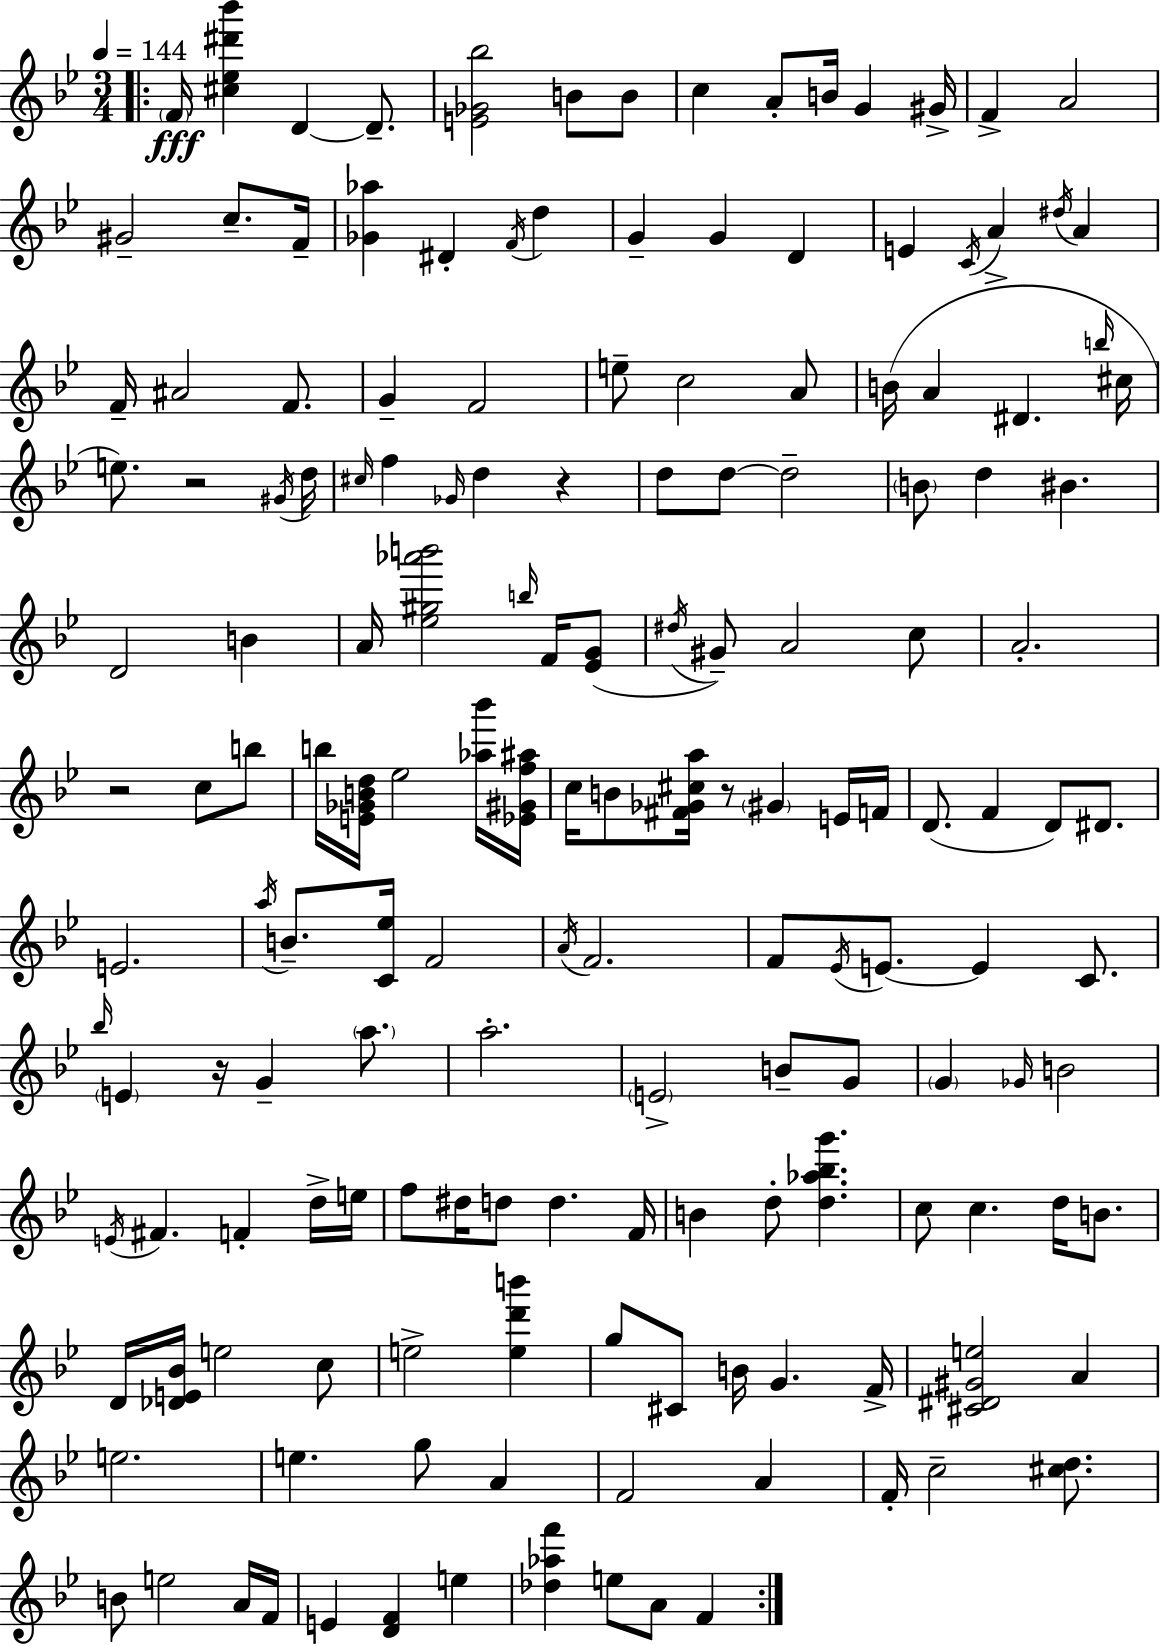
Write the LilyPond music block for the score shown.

{
  \clef treble
  \numericTimeSignature
  \time 3/4
  \key bes \major
  \tempo 4 = 144
  \repeat volta 2 { \bar ".|:" \parenthesize f'16\fff <cis'' ees'' dis''' bes'''>4 d'4~ d'8.-- | <e' ges' bes''>2 b'8 b'8 | c''4 a'8-. b'16 g'4 gis'16-> | f'4-> a'2 | \break gis'2-- c''8.-- f'16-- | <ges' aes''>4 dis'4-. \acciaccatura { f'16 } d''4 | g'4-- g'4 d'4 | e'4 \acciaccatura { c'16 } a'4-> \acciaccatura { dis''16 } a'4 | \break f'16-- ais'2 f'8. | g'4-- f'2 | e''8-- c''2 a'8 | b'16( a'4 dis'4. \grace { b''16 } cis''16 | \break e''8.) r2 \acciaccatura { gis'16 } d''16 | \grace { cis''16 } f''4 \grace { ges'16 } d''4 r4 | d''8 d''8~ d''2-- | \parenthesize b'8 d''4 bis'4. | \break d'2 b'4 | a'16 <ees'' gis'' aes''' b'''>2 \grace { b''16 } f'16 <ees' g'>8( | \acciaccatura { dis''16 } gis'8--) a'2 c''8 | a'2.-. | \break r2 c''8 b''8 | b''16 <e' ges' b' d''>16 ees''2 <aes'' bes'''>16 <ees' gis' f'' ais''>16 | c''16 b'8 <fis' ges' cis'' a''>16 r8 \parenthesize gis'4 e'16 f'16 | d'8.( f'4 d'8) dis'8. | \break e'2. | \acciaccatura { a''16 } b'8.-- <c' ees''>16 f'2 | \acciaccatura { a'16 } f'2. | f'8 \acciaccatura { ees'16 } e'8.~ e'4 c'8. | \break \grace { bes''16 } \parenthesize e'4 r16 g'4-- \parenthesize a''8. | a''2.-. | \parenthesize e'2-> b'8-- g'8 | \parenthesize g'4 \grace { ges'16 } b'2 | \break \acciaccatura { e'16 } fis'4. f'4-. d''16-> e''16 | f''8 dis''16 d''8 d''4. f'16 | b'4 d''8-. <d'' aes'' bes'' g'''>4. | c''8 c''4. d''16 b'8. | \break d'16 <des' e' bes'>16 e''2 c''8 | e''2-> <e'' d''' b'''>4 | g''8 cis'8 b'16 g'4. f'16-> | <cis' dis' gis' e''>2 a'4 | \break e''2. | e''4. g''8 a'4 | f'2 a'4 | f'16-. c''2-- <cis'' d''>8. | \break b'8 e''2 a'16 f'16 | e'4 <d' f'>4 e''4 | <des'' aes'' f'''>4 e''8 a'8 f'4 | }
}